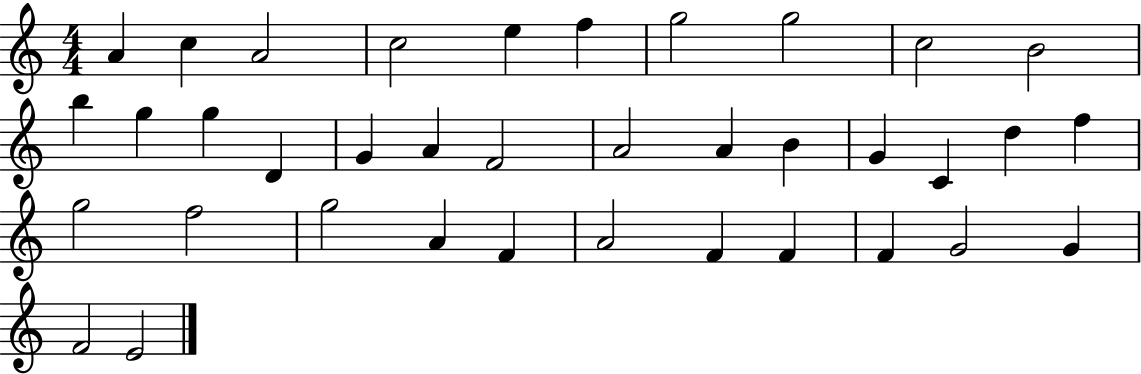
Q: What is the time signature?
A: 4/4